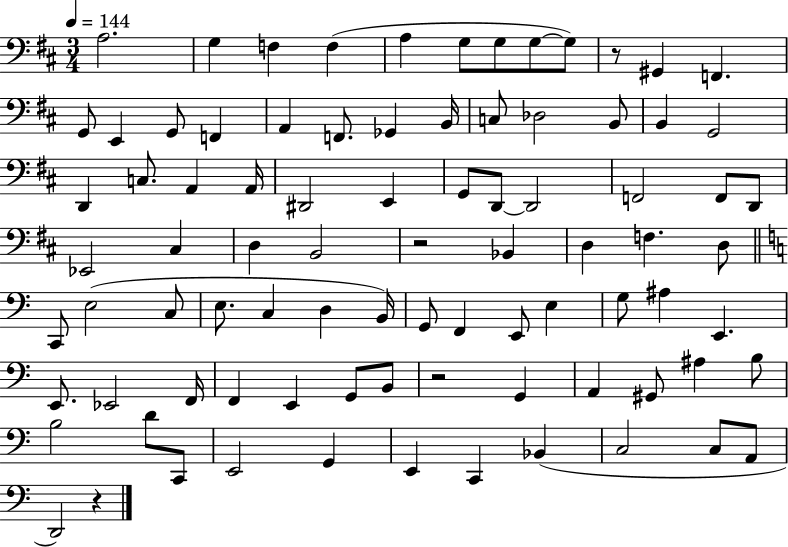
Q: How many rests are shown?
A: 4